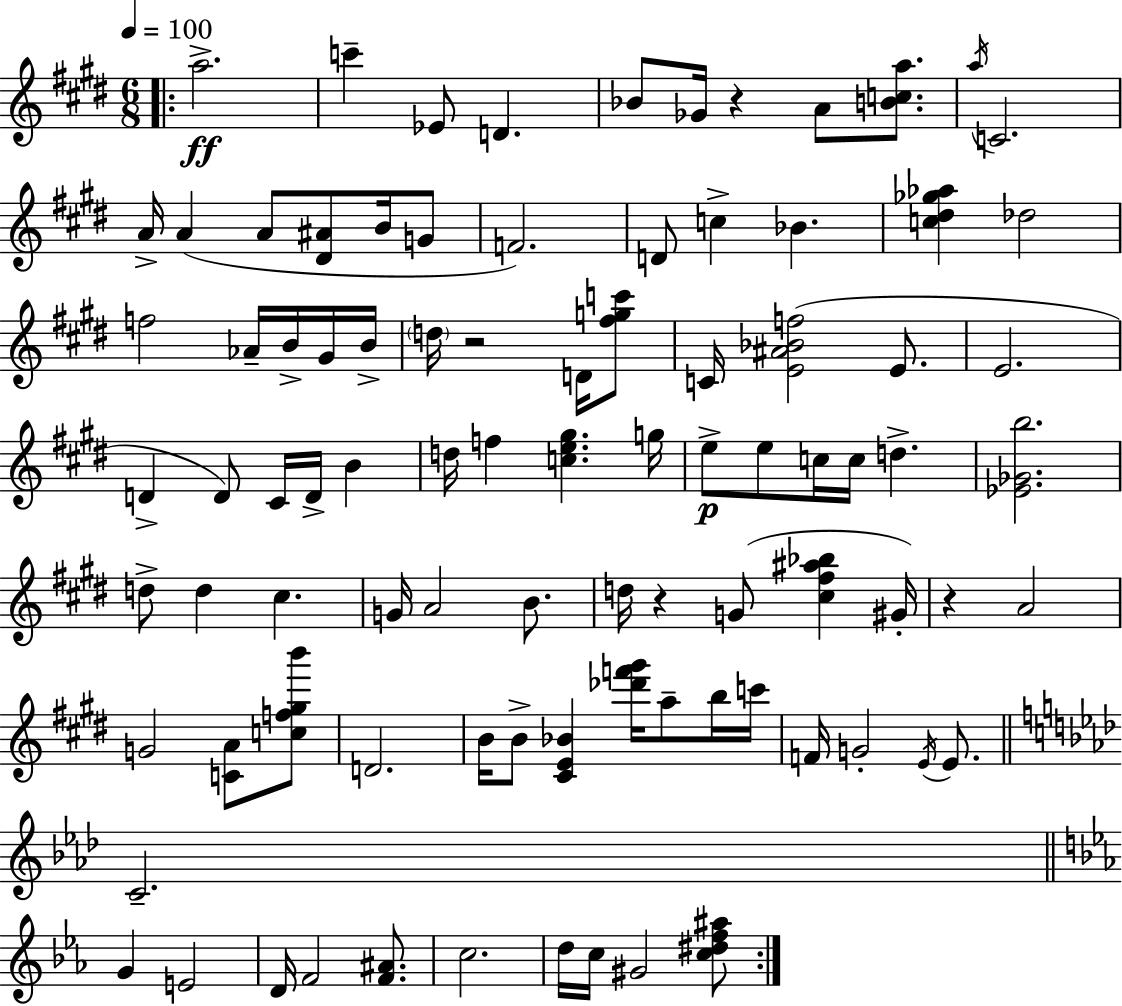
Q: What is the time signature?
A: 6/8